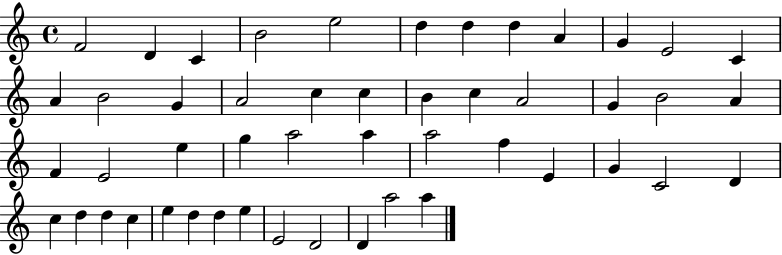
{
  \clef treble
  \time 4/4
  \defaultTimeSignature
  \key c \major
  f'2 d'4 c'4 | b'2 e''2 | d''4 d''4 d''4 a'4 | g'4 e'2 c'4 | \break a'4 b'2 g'4 | a'2 c''4 c''4 | b'4 c''4 a'2 | g'4 b'2 a'4 | \break f'4 e'2 e''4 | g''4 a''2 a''4 | a''2 f''4 e'4 | g'4 c'2 d'4 | \break c''4 d''4 d''4 c''4 | e''4 d''4 d''4 e''4 | e'2 d'2 | d'4 a''2 a''4 | \break \bar "|."
}